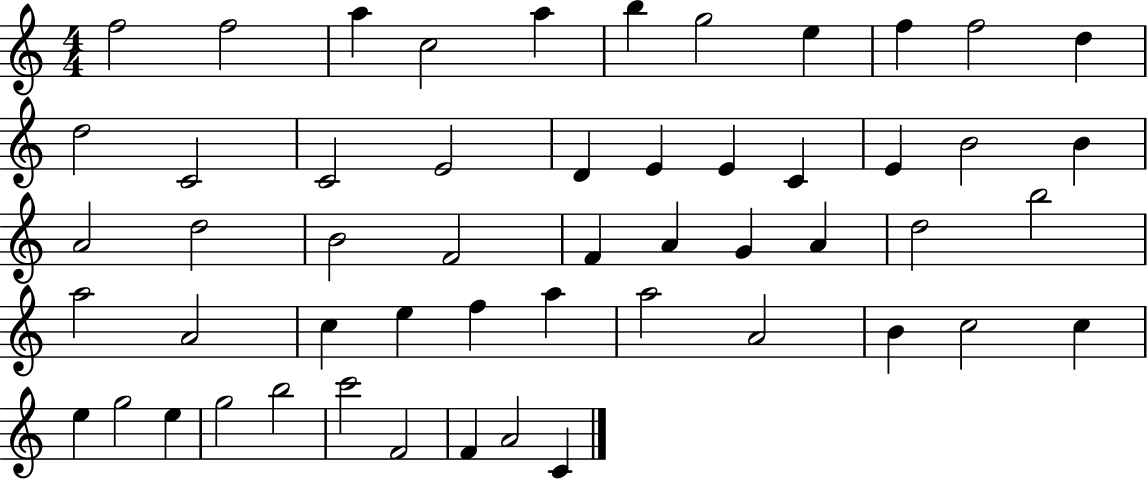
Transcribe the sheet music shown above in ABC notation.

X:1
T:
M:4/4
L:1/8
K:C
f4 f4 | a2 c4 a2 | b2 g4 e2 | f2 f4 d2 |
d4 C4 | C4 E4 | D2 E2 E2 C2 | E2 B4 B2 |
A4 d4 | B4 F4 | F2 A2 G2 A2 | d4 b4 |
a4 A4 | c2 e2 f2 a2 | a4 A4 | B2 c4 c2 |
e2 g4 e2 | g4 b4 | c'4 F4 | F2 A4 C2 |]